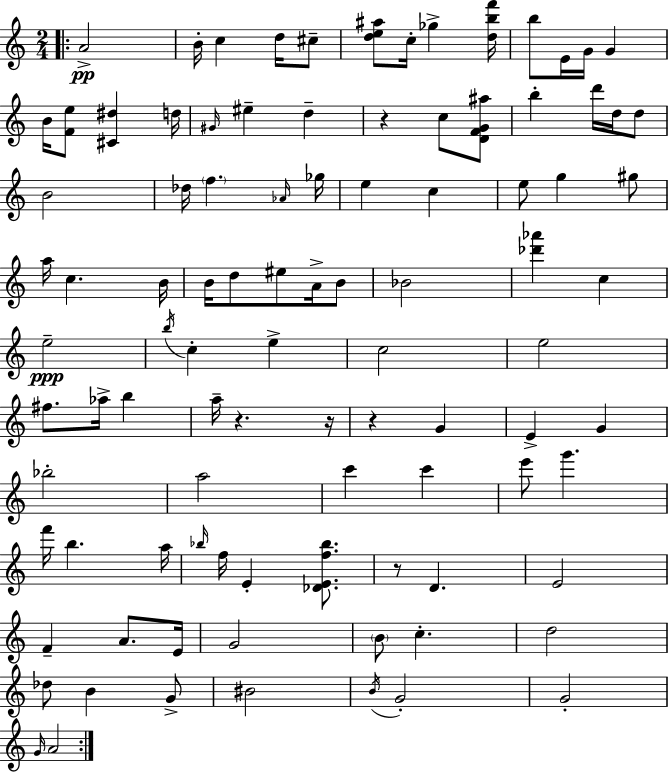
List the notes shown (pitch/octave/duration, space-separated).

A4/h B4/s C5/q D5/s C#5/e [D5,E5,A#5]/e C5/s Gb5/q [D5,B5,F6]/s B5/e E4/s G4/s G4/q B4/s [F4,E5]/e [C#4,D#5]/q D5/s {G#4/s} E#5/q D5/q R/q C5/e [D4,F4,G4,A#5]/e B5/q D6/s D5/s D5/e B4/h Db5/s F5/q. {Ab4/s} Gb5/s E5/q C5/q E5/e G5/q G#5/e A5/s C5/q. B4/s B4/s D5/e E#5/e A4/s B4/e Bb4/h [Db6,Ab6]/q C5/q E5/h {B5/s} C5/q E5/q C5/h E5/h F#5/e. Ab5/s B5/q A5/s R/q. R/s R/q G4/q E4/q G4/q Bb5/h A5/h C6/q C6/q E6/e G6/q. F6/s B5/q. A5/s {Bb5/s} F5/s E4/q [Db4,E4,F5,Bb5]/e. R/e D4/q. E4/h F4/q A4/e. E4/s G4/h B4/e C5/q. D5/h Db5/e B4/q G4/e B#4/h {B4/s} G4/h G4/h {G4/s} A4/h